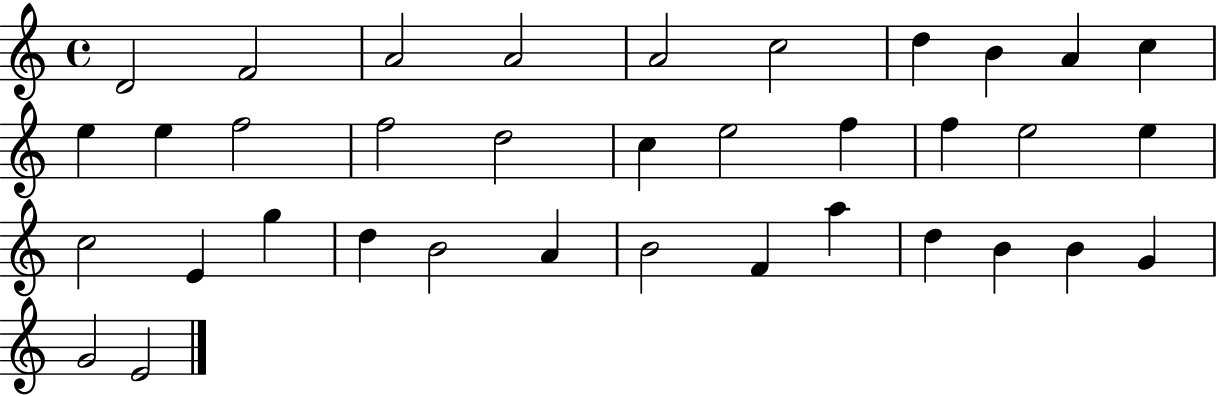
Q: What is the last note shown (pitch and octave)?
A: E4